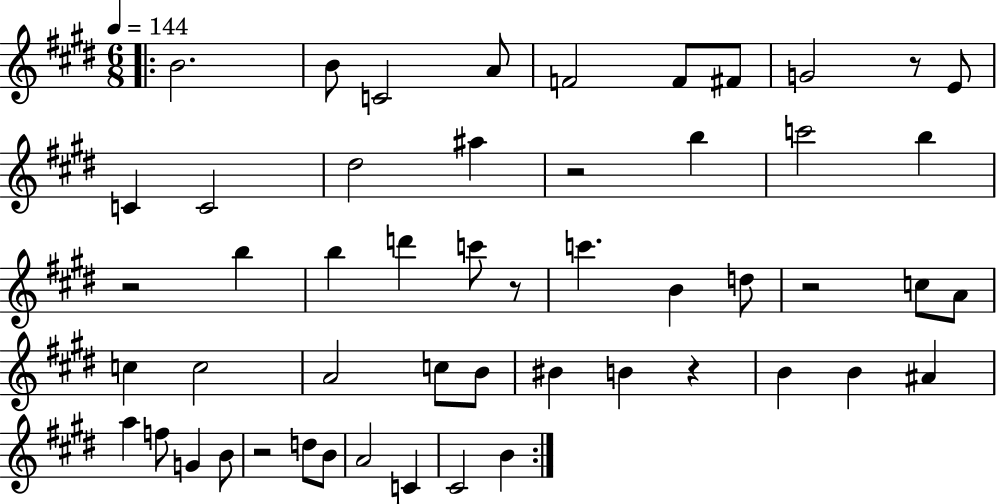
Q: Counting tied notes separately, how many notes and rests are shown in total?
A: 52